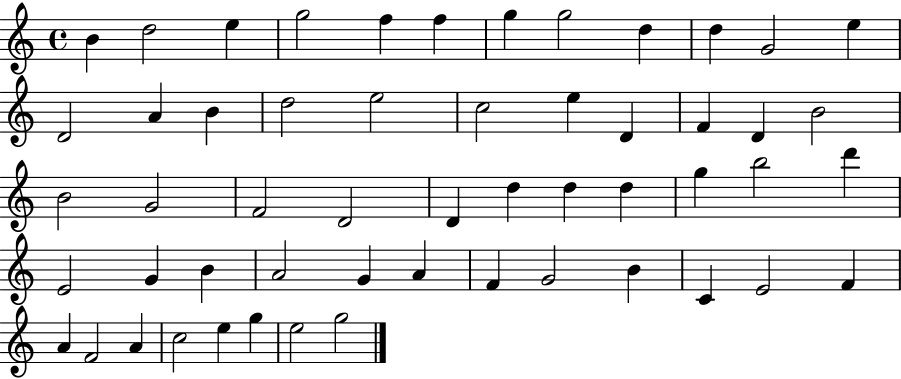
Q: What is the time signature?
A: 4/4